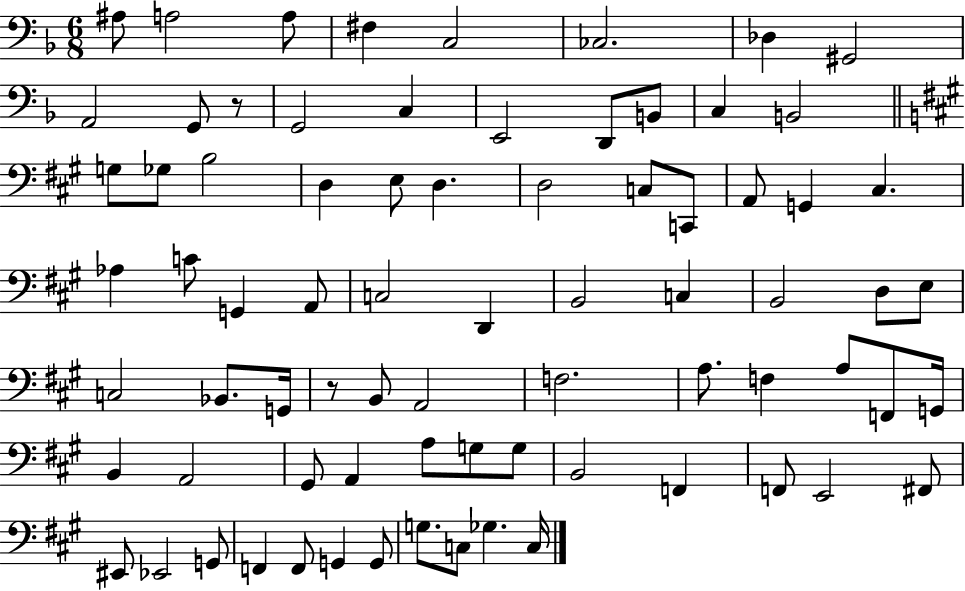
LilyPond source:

{
  \clef bass
  \numericTimeSignature
  \time 6/8
  \key f \major
  ais8 a2 a8 | fis4 c2 | ces2. | des4 gis,2 | \break a,2 g,8 r8 | g,2 c4 | e,2 d,8 b,8 | c4 b,2 | \break \bar "||" \break \key a \major g8 ges8 b2 | d4 e8 d4. | d2 c8 c,8 | a,8 g,4 cis4. | \break aes4 c'8 g,4 a,8 | c2 d,4 | b,2 c4 | b,2 d8 e8 | \break c2 bes,8. g,16 | r8 b,8 a,2 | f2. | a8. f4 a8 f,8 g,16 | \break b,4 a,2 | gis,8 a,4 a8 g8 g8 | b,2 f,4 | f,8 e,2 fis,8 | \break eis,8 ees,2 g,8 | f,4 f,8 g,4 g,8 | g8. c8 ges4. c16 | \bar "|."
}